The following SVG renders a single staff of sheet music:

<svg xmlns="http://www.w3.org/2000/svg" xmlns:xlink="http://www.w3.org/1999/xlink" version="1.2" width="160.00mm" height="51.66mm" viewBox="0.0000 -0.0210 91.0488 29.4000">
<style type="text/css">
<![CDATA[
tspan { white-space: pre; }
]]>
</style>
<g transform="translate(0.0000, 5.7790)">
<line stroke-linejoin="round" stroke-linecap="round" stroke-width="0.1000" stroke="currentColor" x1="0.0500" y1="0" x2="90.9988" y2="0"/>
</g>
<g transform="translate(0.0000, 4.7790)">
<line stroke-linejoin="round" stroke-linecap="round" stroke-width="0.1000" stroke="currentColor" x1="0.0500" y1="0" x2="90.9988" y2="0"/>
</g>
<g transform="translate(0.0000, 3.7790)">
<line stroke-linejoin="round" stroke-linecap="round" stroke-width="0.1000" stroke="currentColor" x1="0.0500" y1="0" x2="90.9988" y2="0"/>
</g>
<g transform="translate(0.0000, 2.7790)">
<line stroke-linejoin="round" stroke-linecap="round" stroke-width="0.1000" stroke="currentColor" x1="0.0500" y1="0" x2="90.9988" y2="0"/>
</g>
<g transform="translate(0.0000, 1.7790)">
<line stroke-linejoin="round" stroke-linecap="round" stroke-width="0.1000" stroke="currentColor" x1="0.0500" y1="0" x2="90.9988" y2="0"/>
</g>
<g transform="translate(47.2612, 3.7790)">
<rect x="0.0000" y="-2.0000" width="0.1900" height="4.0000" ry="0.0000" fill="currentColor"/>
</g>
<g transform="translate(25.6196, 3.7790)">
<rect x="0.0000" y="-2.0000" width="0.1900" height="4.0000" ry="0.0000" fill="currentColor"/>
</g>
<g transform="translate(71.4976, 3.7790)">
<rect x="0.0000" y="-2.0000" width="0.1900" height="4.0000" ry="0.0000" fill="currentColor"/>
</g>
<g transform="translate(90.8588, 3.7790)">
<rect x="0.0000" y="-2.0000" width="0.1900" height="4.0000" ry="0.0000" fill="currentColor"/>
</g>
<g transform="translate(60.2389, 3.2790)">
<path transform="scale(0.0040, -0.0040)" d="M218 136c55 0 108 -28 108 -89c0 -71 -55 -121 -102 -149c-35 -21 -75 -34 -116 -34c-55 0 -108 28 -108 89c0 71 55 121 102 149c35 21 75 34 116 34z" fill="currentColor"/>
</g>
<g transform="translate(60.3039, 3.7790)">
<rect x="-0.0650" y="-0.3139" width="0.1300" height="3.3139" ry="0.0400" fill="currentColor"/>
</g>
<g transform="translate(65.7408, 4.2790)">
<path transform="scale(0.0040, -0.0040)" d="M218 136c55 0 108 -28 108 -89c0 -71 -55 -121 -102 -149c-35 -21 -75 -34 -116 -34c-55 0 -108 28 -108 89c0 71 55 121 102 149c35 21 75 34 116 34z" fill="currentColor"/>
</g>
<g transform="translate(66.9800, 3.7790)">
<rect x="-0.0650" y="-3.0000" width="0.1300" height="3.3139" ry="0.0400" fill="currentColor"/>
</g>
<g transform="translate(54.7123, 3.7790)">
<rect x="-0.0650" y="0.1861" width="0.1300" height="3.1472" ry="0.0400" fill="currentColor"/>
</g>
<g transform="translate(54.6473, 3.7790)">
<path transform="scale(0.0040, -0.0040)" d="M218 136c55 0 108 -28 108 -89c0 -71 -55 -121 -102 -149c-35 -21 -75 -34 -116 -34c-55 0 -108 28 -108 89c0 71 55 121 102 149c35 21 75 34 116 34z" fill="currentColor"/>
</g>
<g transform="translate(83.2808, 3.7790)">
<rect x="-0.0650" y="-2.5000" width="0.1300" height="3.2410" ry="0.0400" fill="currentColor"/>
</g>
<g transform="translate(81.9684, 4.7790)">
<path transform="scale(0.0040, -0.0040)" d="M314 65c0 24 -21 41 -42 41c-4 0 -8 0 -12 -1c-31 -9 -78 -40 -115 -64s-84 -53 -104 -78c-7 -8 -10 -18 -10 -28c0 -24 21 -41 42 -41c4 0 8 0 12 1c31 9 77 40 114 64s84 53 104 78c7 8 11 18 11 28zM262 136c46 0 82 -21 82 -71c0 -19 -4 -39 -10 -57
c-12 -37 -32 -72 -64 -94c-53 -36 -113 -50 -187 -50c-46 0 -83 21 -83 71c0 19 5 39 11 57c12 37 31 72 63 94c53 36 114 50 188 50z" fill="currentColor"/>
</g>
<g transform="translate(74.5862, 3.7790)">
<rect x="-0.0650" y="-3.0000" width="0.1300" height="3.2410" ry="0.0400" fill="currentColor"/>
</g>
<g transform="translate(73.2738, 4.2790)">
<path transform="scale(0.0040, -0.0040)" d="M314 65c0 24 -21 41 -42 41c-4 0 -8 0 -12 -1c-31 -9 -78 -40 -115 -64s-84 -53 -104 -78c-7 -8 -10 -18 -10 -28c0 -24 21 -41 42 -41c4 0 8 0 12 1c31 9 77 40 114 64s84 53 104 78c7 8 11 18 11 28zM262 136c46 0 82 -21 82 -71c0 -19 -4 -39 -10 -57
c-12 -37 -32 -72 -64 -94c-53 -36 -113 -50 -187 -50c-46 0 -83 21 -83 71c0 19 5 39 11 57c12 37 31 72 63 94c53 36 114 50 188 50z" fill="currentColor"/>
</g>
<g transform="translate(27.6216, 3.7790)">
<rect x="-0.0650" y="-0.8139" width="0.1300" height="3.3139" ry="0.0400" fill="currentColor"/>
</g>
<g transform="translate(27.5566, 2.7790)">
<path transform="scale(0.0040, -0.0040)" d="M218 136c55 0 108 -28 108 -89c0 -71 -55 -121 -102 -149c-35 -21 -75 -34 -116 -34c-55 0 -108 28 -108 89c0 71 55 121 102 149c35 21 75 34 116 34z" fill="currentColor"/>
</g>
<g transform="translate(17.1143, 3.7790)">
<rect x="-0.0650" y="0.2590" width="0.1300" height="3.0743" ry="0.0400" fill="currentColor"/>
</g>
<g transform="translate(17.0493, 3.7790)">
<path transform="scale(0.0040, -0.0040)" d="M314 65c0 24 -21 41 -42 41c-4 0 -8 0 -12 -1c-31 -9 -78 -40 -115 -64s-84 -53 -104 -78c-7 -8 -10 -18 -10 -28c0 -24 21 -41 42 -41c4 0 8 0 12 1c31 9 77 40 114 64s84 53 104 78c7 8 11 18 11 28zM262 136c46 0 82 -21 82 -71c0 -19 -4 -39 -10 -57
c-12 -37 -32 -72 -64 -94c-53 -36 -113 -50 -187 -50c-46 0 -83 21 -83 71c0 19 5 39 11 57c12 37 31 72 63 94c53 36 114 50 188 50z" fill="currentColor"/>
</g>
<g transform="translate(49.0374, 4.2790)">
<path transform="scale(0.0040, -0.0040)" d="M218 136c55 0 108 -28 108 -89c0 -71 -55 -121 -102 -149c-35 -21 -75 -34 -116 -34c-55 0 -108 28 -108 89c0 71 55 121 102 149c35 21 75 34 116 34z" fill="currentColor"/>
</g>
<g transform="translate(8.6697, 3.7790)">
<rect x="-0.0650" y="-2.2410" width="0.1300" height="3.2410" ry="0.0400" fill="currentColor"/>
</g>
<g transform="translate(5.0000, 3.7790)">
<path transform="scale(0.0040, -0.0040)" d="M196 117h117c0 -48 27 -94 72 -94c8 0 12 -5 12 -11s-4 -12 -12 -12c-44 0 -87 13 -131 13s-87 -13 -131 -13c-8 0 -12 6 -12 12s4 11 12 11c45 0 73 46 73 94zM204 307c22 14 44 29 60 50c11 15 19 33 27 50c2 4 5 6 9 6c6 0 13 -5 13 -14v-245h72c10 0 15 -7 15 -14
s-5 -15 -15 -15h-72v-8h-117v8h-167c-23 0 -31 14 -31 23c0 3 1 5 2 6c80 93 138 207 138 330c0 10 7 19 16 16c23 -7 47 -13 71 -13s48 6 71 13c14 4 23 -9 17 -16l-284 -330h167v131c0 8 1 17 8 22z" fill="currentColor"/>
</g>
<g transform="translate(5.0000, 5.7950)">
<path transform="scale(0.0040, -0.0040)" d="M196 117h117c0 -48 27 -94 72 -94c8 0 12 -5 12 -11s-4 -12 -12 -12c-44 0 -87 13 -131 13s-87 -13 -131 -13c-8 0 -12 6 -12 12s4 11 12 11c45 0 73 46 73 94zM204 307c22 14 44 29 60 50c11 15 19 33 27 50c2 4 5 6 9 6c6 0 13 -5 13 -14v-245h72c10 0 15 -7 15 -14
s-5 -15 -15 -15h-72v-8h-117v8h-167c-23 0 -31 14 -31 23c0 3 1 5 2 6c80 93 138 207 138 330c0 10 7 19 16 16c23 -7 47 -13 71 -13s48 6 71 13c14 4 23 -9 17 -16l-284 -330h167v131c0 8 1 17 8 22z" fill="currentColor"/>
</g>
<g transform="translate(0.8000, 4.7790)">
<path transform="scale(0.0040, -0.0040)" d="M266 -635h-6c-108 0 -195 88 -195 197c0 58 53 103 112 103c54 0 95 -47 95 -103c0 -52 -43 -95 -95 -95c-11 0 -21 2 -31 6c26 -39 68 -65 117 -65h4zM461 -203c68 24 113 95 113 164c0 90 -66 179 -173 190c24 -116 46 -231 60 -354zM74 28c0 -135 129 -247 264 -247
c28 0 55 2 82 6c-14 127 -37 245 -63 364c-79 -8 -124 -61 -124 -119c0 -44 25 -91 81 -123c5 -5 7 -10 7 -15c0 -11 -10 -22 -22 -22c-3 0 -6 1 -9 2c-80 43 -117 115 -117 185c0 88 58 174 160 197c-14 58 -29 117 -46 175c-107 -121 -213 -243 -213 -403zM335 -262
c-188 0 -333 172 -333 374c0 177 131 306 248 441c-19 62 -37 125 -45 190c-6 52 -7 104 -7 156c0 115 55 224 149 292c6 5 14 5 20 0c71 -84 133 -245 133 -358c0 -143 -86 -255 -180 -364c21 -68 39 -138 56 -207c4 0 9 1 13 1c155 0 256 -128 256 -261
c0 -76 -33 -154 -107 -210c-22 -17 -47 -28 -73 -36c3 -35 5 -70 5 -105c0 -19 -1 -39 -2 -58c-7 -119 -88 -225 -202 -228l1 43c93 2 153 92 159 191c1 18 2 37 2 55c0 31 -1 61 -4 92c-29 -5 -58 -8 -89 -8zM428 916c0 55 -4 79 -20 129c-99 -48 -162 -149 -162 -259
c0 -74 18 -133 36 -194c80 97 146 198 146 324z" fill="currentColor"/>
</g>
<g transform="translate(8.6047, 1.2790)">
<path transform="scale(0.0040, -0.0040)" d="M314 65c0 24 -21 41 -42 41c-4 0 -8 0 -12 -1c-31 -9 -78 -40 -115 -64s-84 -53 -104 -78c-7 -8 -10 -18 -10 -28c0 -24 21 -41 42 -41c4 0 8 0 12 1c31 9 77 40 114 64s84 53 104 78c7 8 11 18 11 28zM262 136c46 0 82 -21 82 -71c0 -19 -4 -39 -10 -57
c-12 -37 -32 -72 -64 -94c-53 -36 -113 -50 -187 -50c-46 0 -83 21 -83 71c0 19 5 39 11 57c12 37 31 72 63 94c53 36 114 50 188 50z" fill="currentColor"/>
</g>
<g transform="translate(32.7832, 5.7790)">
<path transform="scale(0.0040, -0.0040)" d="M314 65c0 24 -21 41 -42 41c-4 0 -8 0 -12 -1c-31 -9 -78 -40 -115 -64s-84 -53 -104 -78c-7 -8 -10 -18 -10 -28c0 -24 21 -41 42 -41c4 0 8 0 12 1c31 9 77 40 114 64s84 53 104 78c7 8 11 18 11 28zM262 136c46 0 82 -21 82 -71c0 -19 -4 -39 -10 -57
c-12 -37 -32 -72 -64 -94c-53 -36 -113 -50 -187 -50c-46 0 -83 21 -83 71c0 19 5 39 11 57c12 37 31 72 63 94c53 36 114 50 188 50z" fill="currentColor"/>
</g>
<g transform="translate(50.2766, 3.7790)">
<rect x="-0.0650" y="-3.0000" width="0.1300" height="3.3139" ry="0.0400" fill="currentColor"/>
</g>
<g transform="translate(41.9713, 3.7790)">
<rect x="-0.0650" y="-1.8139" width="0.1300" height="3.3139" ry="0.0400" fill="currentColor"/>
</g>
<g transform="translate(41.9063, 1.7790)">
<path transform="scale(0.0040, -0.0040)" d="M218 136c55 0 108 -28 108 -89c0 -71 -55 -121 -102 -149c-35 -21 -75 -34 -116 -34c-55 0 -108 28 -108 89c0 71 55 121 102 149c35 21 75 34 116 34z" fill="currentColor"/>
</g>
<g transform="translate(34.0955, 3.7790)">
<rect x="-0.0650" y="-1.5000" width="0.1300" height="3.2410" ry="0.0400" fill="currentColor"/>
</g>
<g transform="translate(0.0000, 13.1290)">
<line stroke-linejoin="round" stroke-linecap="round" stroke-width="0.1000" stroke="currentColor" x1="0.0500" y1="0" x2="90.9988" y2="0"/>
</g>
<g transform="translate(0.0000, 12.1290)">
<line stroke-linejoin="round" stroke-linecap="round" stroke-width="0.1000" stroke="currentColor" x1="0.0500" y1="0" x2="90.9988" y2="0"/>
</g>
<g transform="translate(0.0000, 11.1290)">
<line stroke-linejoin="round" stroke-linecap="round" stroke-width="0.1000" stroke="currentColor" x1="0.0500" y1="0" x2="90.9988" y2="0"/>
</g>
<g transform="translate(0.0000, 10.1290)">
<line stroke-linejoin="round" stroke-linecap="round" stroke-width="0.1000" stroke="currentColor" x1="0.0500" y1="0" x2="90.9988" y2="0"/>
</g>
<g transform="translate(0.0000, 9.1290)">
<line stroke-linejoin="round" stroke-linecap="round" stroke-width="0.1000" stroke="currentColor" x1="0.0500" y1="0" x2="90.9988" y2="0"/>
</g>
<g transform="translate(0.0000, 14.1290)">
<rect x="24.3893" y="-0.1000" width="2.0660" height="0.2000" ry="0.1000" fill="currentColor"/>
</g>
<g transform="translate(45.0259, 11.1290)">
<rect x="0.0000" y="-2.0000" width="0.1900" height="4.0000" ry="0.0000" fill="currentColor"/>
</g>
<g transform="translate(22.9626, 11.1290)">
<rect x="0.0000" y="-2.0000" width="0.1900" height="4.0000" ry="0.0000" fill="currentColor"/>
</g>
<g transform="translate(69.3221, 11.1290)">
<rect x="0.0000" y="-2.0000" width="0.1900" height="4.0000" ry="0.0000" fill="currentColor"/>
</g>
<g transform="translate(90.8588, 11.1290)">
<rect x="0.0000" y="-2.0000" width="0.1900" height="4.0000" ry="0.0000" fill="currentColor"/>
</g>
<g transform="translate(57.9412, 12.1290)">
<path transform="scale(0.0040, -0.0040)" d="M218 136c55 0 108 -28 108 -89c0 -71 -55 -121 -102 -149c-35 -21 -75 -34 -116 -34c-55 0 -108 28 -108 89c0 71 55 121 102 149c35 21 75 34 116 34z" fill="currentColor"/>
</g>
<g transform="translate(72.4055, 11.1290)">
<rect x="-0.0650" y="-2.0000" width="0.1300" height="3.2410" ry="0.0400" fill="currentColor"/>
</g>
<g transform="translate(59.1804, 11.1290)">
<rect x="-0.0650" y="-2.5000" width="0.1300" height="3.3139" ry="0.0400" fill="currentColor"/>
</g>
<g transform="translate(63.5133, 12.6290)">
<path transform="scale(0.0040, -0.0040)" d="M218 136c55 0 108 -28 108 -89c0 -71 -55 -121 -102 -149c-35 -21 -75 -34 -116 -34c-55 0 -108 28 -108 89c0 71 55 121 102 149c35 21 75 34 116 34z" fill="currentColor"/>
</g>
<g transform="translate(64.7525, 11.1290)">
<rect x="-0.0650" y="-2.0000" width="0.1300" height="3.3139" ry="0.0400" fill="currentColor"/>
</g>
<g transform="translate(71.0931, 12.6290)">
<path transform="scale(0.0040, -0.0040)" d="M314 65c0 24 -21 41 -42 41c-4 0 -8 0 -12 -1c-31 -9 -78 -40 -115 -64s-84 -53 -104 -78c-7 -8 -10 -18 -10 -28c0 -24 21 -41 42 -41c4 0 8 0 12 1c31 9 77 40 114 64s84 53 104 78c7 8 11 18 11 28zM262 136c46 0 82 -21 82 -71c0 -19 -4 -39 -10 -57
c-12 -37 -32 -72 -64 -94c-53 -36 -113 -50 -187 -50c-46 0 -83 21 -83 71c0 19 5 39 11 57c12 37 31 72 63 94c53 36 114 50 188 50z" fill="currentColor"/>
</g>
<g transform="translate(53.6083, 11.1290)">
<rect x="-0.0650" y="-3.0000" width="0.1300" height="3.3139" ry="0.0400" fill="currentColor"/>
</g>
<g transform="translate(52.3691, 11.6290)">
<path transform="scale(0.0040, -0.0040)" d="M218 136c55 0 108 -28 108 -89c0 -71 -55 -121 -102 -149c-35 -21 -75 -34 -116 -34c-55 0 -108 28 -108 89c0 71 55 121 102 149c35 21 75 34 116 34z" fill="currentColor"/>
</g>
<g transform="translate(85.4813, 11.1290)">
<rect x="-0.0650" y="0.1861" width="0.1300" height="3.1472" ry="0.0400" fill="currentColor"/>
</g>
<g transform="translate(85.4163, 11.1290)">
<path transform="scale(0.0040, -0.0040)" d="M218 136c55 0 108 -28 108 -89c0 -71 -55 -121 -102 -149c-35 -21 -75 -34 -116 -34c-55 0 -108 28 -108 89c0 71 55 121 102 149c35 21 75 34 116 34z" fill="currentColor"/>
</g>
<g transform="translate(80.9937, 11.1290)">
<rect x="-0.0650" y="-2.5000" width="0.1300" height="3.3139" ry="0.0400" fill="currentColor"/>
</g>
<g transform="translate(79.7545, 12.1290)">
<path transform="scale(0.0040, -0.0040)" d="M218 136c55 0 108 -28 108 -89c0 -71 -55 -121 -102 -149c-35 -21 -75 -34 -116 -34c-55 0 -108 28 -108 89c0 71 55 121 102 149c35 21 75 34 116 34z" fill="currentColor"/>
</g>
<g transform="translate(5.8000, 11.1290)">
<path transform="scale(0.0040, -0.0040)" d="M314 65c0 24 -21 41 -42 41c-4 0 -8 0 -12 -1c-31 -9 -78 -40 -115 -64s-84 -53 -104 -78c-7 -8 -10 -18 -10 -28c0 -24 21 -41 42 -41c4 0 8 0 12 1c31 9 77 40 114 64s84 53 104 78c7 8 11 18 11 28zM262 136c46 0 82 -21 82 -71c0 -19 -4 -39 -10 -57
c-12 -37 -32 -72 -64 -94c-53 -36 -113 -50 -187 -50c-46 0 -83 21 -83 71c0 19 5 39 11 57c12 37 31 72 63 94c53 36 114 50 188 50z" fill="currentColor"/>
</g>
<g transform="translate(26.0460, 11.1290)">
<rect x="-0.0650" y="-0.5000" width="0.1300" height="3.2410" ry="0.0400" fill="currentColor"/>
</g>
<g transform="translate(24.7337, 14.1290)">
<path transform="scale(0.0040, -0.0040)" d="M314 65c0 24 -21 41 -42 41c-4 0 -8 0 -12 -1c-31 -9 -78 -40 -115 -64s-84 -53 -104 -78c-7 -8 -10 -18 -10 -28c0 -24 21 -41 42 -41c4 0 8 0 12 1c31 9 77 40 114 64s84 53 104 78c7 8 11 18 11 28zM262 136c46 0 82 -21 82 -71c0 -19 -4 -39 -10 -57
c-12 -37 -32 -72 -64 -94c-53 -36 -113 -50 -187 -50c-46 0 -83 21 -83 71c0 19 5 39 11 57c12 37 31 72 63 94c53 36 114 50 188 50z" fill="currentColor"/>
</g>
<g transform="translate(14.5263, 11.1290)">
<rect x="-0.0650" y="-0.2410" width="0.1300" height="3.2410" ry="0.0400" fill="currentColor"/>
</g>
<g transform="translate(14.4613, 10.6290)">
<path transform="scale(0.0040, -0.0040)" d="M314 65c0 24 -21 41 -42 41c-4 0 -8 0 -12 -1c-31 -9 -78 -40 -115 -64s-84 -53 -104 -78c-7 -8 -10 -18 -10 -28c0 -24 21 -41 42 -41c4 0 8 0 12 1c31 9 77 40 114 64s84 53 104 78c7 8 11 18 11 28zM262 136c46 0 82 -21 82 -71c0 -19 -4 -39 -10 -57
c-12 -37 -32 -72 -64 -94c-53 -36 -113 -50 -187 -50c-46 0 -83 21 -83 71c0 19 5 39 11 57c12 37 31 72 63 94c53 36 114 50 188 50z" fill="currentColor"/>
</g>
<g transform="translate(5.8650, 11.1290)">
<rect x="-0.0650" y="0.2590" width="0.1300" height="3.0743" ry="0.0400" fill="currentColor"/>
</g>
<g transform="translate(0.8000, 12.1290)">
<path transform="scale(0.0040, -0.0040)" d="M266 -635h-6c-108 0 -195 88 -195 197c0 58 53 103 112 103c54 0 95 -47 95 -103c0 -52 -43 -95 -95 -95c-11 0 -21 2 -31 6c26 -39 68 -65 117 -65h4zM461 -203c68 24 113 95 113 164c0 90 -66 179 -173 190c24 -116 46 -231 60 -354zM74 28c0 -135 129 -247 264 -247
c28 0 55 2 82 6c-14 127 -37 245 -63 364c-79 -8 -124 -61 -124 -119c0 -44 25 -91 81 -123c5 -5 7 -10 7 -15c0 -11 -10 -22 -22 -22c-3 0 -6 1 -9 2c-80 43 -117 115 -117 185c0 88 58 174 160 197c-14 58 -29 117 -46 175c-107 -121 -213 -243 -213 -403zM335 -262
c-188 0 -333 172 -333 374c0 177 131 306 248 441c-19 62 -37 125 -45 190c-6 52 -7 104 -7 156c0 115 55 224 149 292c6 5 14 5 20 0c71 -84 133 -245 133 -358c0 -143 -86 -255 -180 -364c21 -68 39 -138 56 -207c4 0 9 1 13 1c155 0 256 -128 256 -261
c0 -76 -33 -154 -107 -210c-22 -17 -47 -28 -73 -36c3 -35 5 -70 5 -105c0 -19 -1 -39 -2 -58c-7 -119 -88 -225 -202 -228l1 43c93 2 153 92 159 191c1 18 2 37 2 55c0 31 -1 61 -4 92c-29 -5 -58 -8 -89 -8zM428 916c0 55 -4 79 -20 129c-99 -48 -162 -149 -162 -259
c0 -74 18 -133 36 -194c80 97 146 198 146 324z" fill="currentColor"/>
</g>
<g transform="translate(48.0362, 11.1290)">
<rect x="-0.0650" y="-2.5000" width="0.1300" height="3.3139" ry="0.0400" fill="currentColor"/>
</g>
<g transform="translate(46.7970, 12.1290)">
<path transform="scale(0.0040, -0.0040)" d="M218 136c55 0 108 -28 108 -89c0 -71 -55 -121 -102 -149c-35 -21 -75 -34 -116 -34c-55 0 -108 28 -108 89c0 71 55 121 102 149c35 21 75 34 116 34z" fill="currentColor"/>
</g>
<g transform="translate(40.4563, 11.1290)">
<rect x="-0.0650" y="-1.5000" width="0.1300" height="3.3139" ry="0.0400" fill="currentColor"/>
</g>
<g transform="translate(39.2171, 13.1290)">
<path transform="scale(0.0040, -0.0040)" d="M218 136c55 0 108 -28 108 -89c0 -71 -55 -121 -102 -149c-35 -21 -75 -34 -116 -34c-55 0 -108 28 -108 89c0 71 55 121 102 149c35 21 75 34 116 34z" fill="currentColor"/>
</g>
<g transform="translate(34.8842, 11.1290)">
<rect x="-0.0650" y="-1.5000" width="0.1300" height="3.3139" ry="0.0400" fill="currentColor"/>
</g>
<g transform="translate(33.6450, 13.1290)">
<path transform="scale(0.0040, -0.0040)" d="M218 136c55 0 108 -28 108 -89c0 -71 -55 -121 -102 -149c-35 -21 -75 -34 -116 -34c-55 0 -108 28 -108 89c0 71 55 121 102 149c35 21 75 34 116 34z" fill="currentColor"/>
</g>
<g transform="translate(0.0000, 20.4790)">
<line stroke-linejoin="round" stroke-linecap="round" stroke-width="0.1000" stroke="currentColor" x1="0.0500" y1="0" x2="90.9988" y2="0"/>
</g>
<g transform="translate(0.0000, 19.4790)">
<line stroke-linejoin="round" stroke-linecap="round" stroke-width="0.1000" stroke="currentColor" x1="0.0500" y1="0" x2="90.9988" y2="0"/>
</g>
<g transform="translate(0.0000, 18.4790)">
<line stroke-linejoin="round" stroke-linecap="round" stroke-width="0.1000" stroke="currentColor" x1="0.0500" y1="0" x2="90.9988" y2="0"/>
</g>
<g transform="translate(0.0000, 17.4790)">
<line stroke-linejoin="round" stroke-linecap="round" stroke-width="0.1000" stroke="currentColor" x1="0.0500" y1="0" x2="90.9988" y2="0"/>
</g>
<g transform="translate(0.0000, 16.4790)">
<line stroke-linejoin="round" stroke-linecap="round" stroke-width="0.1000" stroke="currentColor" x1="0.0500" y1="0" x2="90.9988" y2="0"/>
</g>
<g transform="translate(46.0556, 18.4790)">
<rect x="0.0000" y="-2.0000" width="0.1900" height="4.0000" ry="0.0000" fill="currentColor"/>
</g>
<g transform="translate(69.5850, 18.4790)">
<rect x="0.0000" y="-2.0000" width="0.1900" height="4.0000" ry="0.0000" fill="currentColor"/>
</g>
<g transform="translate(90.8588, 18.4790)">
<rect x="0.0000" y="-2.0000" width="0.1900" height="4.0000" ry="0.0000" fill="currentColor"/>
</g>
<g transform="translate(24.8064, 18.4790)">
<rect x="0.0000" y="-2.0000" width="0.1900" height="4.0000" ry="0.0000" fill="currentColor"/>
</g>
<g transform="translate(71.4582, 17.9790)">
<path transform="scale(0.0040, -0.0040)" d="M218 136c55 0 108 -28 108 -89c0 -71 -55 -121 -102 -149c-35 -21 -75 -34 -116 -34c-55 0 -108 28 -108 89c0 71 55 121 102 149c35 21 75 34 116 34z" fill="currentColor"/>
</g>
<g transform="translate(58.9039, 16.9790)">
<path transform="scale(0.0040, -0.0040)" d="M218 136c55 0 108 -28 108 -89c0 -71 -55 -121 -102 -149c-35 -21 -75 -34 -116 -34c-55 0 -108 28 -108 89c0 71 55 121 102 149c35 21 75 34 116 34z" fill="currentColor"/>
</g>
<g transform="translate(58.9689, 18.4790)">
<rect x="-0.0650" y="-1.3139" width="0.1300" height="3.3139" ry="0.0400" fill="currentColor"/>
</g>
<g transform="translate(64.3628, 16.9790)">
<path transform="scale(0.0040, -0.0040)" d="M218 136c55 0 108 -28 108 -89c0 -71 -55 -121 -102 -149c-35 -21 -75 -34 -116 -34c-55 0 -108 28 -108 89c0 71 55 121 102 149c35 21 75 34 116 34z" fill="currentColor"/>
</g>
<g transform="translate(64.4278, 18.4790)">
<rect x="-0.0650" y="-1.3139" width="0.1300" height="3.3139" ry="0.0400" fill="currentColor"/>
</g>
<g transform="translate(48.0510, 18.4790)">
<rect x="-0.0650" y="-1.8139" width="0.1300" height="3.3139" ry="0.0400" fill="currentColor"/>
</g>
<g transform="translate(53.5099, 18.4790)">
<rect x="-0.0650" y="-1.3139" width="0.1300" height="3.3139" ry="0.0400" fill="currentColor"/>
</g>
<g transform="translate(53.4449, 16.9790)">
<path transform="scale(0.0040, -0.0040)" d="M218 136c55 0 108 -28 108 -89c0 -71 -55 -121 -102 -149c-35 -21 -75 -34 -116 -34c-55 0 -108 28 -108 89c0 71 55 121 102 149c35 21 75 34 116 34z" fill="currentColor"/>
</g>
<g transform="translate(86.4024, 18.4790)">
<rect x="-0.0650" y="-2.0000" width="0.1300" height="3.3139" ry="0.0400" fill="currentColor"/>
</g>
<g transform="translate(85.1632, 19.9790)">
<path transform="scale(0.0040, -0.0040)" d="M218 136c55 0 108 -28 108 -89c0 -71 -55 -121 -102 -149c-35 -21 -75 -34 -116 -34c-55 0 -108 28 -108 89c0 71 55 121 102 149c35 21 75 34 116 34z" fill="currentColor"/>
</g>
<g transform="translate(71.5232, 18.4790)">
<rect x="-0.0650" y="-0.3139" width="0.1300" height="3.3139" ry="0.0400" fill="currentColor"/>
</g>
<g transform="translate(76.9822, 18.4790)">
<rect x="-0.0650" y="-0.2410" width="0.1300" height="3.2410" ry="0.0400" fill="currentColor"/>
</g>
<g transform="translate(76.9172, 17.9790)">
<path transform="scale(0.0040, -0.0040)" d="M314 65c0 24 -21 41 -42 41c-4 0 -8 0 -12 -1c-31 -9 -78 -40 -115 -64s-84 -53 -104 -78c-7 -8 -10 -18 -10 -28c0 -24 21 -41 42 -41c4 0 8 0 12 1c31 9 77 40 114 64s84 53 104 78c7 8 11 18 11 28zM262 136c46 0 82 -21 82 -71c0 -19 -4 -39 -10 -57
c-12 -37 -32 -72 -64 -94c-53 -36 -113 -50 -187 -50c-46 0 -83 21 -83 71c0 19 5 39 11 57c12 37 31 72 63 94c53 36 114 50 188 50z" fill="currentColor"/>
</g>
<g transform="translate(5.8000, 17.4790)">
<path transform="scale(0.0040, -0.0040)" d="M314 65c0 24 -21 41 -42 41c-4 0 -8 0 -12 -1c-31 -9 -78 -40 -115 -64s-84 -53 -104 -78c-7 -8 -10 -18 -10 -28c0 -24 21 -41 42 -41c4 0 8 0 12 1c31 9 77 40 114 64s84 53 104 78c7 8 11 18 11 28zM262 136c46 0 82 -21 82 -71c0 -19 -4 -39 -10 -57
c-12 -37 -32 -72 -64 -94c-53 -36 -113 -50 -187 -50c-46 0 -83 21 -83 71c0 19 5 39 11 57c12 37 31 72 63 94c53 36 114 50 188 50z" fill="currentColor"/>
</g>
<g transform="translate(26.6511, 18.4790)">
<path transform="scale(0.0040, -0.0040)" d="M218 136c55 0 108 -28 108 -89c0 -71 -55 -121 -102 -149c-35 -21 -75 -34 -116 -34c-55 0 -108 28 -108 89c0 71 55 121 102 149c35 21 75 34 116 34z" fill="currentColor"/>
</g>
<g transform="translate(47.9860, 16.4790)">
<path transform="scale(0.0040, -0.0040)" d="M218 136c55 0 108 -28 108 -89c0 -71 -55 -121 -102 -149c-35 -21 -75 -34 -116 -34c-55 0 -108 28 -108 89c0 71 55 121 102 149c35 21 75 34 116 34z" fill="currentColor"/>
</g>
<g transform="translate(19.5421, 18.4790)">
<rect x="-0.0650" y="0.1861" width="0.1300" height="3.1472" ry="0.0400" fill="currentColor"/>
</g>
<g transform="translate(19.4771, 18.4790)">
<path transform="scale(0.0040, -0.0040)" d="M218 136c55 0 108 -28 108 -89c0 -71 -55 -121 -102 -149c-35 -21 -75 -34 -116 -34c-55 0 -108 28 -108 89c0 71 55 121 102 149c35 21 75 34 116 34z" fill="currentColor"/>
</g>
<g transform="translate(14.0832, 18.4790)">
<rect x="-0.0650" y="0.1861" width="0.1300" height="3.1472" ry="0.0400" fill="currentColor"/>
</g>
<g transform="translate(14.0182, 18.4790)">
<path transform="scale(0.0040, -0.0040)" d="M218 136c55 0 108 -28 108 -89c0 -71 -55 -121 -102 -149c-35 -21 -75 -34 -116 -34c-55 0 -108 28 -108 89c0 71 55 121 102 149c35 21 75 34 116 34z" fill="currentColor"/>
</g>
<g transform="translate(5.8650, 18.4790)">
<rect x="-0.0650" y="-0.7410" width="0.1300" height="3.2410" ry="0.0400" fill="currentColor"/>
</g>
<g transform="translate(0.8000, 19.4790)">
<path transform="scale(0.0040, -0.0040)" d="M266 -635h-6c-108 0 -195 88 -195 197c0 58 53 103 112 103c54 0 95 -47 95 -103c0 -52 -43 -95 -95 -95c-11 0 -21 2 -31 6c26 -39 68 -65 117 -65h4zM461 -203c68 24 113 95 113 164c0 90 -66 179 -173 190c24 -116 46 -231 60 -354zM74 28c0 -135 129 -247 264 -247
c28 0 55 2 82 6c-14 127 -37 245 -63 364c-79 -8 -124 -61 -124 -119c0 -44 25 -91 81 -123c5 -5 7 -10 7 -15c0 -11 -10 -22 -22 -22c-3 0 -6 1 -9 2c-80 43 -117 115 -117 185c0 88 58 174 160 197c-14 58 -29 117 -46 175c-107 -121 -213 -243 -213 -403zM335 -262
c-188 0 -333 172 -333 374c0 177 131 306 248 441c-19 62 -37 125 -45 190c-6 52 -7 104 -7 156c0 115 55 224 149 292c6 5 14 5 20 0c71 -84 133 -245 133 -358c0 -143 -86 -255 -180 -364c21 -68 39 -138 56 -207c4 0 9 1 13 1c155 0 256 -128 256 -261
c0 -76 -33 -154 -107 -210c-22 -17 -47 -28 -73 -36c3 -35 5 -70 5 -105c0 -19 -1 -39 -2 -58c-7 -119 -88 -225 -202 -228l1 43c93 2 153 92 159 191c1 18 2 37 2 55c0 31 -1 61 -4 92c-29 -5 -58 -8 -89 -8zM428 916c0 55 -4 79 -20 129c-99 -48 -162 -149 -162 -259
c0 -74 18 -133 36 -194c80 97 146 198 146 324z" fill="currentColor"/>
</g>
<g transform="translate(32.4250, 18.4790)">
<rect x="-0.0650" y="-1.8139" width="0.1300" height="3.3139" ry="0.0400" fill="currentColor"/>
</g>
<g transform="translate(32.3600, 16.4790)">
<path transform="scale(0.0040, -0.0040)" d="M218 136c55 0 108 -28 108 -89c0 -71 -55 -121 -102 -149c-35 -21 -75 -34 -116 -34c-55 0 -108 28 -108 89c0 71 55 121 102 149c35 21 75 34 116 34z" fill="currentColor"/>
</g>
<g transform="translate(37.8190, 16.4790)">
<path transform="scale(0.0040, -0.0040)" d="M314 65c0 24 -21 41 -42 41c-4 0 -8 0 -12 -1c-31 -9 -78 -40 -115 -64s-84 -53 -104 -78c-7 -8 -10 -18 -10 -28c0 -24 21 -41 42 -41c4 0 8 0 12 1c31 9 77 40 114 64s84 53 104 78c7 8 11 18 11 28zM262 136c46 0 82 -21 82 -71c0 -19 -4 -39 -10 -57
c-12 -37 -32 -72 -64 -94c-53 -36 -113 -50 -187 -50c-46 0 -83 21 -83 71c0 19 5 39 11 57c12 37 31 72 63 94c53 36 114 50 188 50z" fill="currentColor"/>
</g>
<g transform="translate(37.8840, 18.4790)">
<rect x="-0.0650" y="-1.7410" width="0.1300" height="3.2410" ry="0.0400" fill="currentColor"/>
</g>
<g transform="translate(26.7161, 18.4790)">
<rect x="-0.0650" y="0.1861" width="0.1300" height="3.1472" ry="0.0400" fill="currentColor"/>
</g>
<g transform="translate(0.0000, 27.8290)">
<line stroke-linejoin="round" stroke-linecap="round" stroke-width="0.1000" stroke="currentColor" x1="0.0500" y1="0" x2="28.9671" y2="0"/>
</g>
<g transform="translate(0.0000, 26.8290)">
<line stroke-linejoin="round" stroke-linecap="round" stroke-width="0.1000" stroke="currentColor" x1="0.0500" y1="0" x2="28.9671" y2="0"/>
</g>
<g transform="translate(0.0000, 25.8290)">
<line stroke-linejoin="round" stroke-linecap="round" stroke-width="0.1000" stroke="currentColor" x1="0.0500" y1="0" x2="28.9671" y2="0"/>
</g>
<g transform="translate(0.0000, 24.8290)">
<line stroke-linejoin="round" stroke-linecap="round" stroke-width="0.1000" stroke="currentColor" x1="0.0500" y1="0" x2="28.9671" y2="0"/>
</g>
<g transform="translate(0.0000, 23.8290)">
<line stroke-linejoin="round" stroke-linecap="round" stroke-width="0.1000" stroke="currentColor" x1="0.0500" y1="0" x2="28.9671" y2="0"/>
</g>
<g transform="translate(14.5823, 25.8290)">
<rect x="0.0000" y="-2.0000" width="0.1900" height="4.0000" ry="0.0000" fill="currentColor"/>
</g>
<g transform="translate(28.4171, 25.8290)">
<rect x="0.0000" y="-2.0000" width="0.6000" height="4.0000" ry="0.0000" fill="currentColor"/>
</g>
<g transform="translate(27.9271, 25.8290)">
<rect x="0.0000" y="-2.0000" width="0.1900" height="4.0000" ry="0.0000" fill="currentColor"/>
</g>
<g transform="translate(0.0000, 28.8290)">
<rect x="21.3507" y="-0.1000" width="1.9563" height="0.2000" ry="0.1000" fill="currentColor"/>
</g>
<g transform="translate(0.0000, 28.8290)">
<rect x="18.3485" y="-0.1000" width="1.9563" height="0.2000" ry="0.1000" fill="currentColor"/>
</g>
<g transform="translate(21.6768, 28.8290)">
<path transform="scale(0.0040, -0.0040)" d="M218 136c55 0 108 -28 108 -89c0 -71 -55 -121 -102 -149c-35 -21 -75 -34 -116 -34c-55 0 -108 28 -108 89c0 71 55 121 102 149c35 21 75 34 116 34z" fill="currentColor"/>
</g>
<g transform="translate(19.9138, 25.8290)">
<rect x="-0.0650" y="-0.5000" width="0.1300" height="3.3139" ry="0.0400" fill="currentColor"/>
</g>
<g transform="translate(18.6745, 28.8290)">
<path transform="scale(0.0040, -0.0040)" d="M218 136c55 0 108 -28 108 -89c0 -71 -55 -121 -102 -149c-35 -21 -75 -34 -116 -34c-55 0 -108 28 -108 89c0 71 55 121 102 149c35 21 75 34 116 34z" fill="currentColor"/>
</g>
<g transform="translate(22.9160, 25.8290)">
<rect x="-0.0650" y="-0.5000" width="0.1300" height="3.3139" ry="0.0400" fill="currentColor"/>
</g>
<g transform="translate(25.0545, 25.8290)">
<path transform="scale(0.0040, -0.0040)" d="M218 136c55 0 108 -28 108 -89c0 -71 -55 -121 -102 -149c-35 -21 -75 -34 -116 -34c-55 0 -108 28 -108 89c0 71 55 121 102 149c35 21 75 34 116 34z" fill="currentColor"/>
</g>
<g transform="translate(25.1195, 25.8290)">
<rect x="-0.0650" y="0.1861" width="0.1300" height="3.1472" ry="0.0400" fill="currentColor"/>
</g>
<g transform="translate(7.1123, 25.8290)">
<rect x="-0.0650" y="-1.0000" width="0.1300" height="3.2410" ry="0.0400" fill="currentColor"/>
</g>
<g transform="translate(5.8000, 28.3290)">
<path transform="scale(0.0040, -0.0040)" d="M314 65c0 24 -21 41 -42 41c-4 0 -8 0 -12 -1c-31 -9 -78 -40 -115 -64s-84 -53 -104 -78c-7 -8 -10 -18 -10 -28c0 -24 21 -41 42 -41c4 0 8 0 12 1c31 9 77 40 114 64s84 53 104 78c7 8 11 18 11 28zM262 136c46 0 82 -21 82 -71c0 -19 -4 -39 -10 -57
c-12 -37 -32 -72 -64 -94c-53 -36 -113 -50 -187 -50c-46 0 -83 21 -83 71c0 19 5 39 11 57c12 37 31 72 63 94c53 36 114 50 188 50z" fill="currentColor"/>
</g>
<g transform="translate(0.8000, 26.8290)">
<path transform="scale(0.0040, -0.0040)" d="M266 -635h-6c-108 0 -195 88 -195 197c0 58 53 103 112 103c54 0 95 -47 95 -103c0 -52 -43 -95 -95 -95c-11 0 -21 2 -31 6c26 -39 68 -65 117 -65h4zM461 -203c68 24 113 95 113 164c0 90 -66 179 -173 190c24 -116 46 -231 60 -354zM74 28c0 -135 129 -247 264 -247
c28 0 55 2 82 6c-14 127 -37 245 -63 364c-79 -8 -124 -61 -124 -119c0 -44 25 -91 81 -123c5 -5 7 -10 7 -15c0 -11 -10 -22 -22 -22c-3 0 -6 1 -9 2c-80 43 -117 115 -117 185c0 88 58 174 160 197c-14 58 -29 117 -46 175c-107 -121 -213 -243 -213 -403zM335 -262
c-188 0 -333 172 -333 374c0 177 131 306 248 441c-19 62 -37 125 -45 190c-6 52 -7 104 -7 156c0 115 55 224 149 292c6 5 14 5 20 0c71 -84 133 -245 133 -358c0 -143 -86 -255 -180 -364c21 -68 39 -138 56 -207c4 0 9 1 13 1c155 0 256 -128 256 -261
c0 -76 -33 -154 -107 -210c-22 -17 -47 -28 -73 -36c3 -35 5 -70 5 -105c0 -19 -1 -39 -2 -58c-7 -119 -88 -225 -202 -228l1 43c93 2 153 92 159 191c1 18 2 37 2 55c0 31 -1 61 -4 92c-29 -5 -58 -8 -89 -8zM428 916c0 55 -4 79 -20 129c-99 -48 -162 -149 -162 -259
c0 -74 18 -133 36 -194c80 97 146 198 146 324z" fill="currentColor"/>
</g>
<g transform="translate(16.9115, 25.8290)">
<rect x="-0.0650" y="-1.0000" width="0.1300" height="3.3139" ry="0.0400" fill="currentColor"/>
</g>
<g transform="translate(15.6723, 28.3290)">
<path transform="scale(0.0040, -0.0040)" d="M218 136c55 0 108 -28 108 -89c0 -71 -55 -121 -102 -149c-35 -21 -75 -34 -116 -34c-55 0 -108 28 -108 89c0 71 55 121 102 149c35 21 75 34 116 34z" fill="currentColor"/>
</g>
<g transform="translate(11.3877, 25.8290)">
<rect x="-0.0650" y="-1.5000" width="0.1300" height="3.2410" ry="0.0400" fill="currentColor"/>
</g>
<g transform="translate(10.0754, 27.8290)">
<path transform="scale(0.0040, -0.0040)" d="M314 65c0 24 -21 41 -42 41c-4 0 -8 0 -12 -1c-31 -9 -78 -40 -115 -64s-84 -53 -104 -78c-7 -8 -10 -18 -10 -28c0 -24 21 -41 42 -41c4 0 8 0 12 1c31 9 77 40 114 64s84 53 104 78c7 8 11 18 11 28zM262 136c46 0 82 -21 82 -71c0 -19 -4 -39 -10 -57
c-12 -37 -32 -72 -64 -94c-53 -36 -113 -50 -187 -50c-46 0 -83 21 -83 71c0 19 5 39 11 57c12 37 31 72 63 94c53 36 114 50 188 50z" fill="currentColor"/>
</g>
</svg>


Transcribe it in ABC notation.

X:1
T:
M:4/4
L:1/8
K:C
g4 B4 | d2 E4 f2 | A2 B2 c2 A2 | A4 G4 |
B4 c4 | C4 E2 E2 | G2 A2 G2 F2 | F4 G2 B2 |
d4 B2 B2 | B2 f2 f4 | f2 e2 e2 e2 | c2 c4 F2 |
D4 E4 | D2 C2 C2 B2 |]